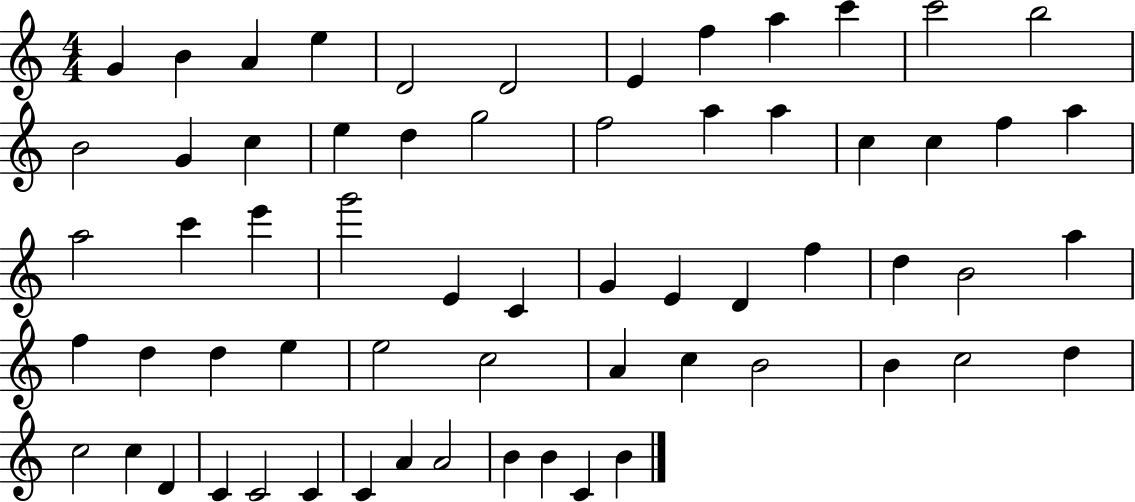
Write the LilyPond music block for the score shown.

{
  \clef treble
  \numericTimeSignature
  \time 4/4
  \key c \major
  g'4 b'4 a'4 e''4 | d'2 d'2 | e'4 f''4 a''4 c'''4 | c'''2 b''2 | \break b'2 g'4 c''4 | e''4 d''4 g''2 | f''2 a''4 a''4 | c''4 c''4 f''4 a''4 | \break a''2 c'''4 e'''4 | g'''2 e'4 c'4 | g'4 e'4 d'4 f''4 | d''4 b'2 a''4 | \break f''4 d''4 d''4 e''4 | e''2 c''2 | a'4 c''4 b'2 | b'4 c''2 d''4 | \break c''2 c''4 d'4 | c'4 c'2 c'4 | c'4 a'4 a'2 | b'4 b'4 c'4 b'4 | \break \bar "|."
}